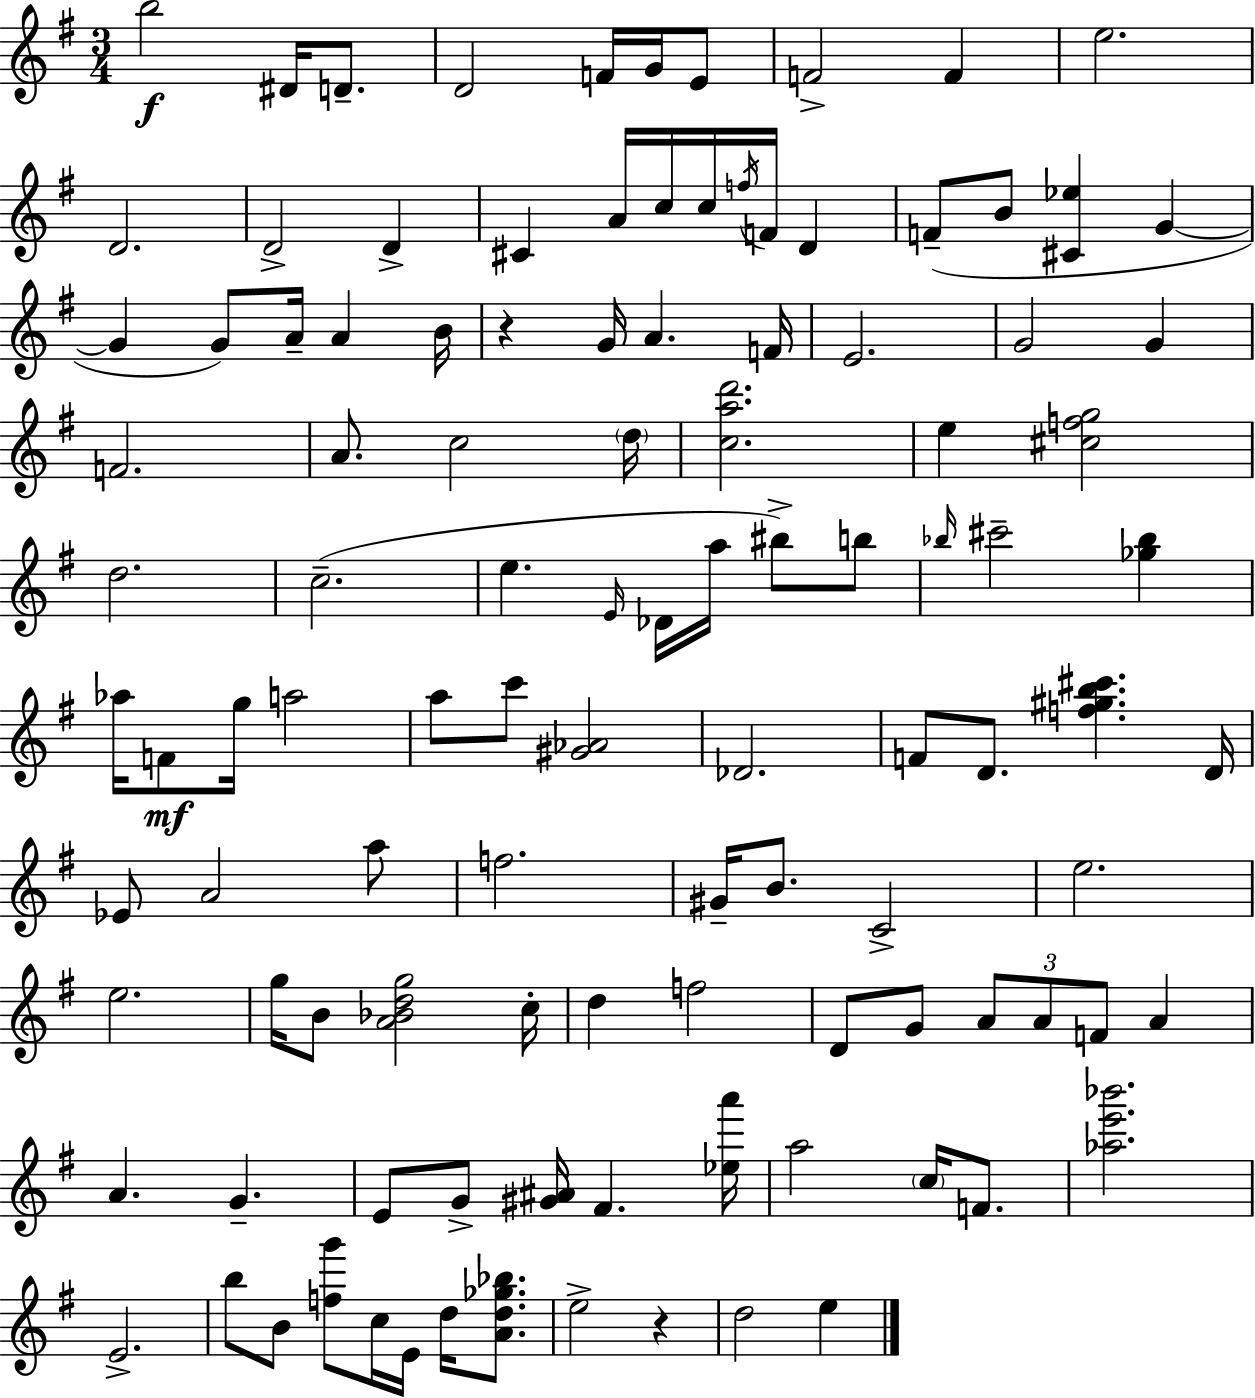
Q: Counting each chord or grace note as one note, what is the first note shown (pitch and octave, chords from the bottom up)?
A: B5